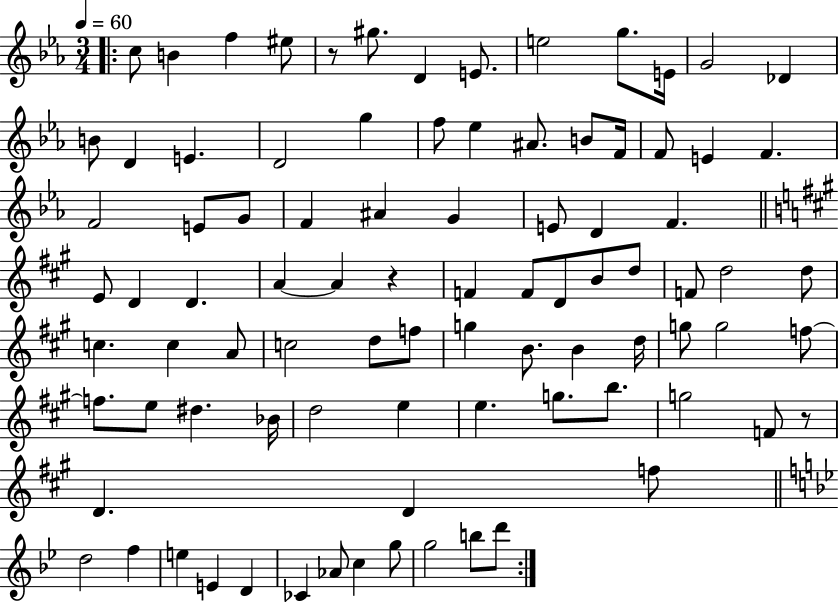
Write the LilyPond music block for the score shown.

{
  \clef treble
  \numericTimeSignature
  \time 3/4
  \key ees \major
  \tempo 4 = 60
  \repeat volta 2 { \bar ".|:" c''8 b'4 f''4 eis''8 | r8 gis''8. d'4 e'8. | e''2 g''8. e'16 | g'2 des'4 | \break b'8 d'4 e'4. | d'2 g''4 | f''8 ees''4 ais'8. b'8 f'16 | f'8 e'4 f'4. | \break f'2 e'8 g'8 | f'4 ais'4 g'4 | e'8 d'4 f'4. | \bar "||" \break \key a \major e'8 d'4 d'4. | a'4~ a'4 r4 | f'4 f'8 d'8 b'8 d''8 | f'8 d''2 d''8 | \break c''4. c''4 a'8 | c''2 d''8 f''8 | g''4 b'8. b'4 d''16 | g''8 g''2 f''8~ | \break f''8. e''8 dis''4. bes'16 | d''2 e''4 | e''4. g''8. b''8. | g''2 f'8 r8 | \break d'4. d'4 f''8 | \bar "||" \break \key bes \major d''2 f''4 | e''4 e'4 d'4 | ces'4 aes'8 c''4 g''8 | g''2 b''8 d'''8 | \break }
}